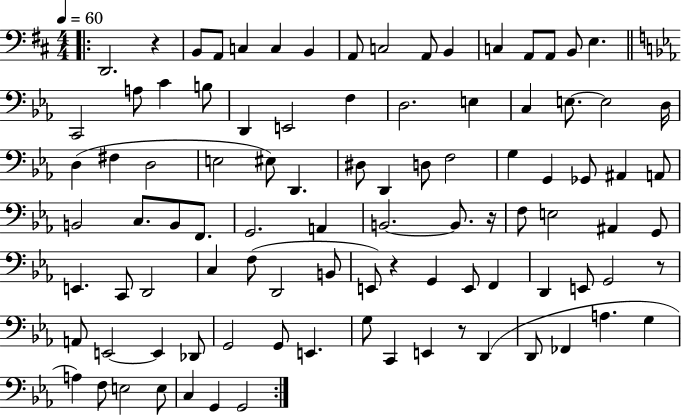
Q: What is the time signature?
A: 4/4